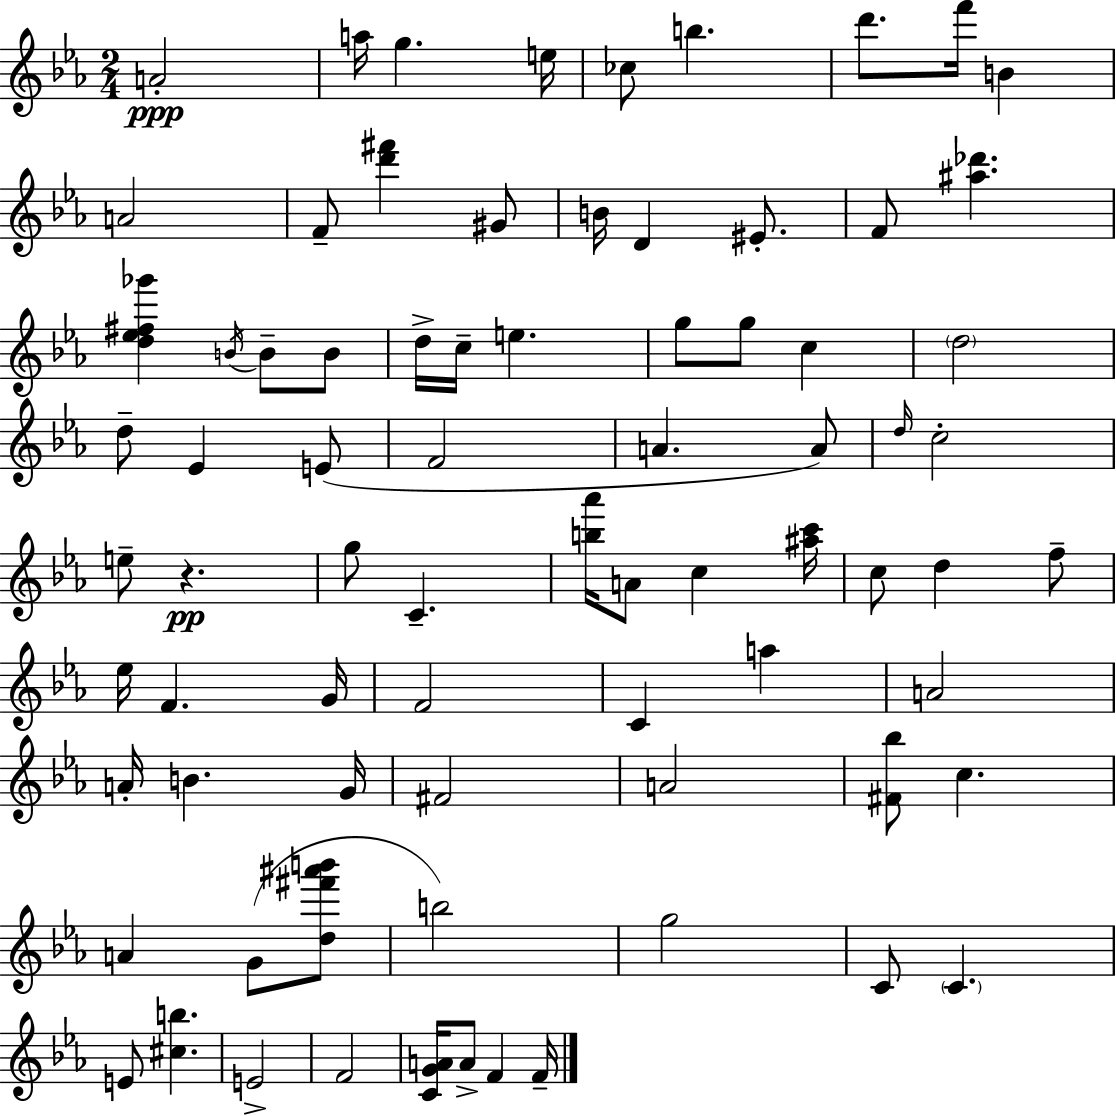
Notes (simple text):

A4/h A5/s G5/q. E5/s Cb5/e B5/q. D6/e. F6/s B4/q A4/h F4/e [D6,F#6]/q G#4/e B4/s D4/q E#4/e. F4/e [A#5,Db6]/q. [D5,Eb5,F#5,Gb6]/q {B4/s} B4/e B4/e D5/s C5/s E5/q. G5/e G5/e C5/q D5/h D5/e Eb4/q E4/e F4/h A4/q. A4/e {D5/s} C5/h E5/e R/q. G5/e C4/q. [B5,Ab6]/s A4/e C5/q [A#5,C6]/s C5/e D5/q F5/e Eb5/s F4/q. G4/s F4/h C4/q A5/q A4/h A4/s B4/q. G4/s F#4/h A4/h [F#4,Bb5]/e C5/q. A4/q G4/e [D5,F#6,A#6,B6]/e B5/h G5/h C4/e C4/q. E4/e [C#5,B5]/q. E4/h F4/h [C4,G4,A4]/s A4/e F4/q F4/s